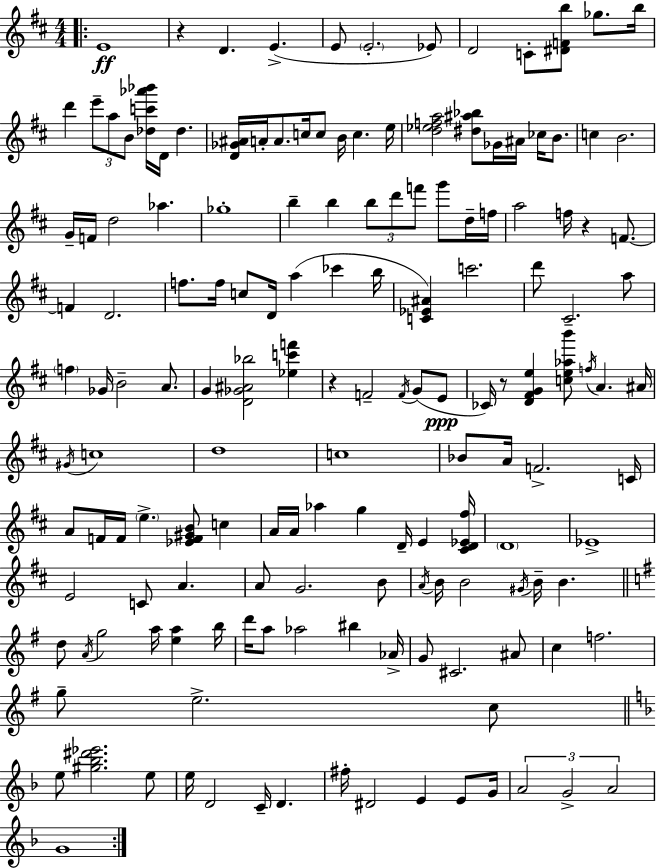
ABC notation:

X:1
T:
M:4/4
L:1/8
K:D
|: !ff!E8 | z2 D3 (!accent!E3 | E .E6 _E) | D4 .=C [^D=Fb] _g3/2 b/2 |
d'2 (3!tenuto!e' a B [_d=c'_a'_b']/2 =D/2 _d3 | [D_G^A]/2 .=A/2 =A3/2 =c/2 =c B/2 =c3 e/2 | [d_e=fa]4 [^d^a_b] _G/2 ^A/2 _c/2 =B3/2 | =c2 B6 |
!tenuto!G/2 =F/2 d4 _a3 | ._g8 | !tenuto!b2 b2 (3b d' =f' g' !tenuto!d/2 =f/2 | a4 =f/2 z2 =F3/2- |
=F2 D6 | =f3/2 =f/2 =c D/2 (a2 _c'2 b/2 | [=C_E^A]2) =c'6 | d' !tenuto!C6 a |
=f2 _G/2 !tenuto!B4 A3/2 | G2 [D_G^A_b]4 [_e=c'=f']2 | z2 !tenuto!=F4 {/=F/2} (G !ppp!E | _C/2) z [DFGe]2 [=ce_ab'] {/=f/2} =A3 ^A/2 |
{/^G/2} =c8 | d8 | =c8 | _B A/2 !accent!=F6 =C/2 |
A =F/2 =F/2 !accent!e3 [_E=F^GB] =c2 | A/2 A/2 _a2 g2 !tenuto!D/2 E2 [CD_Ef]/2 | D8 | !accent!_E8 |
E4 =C A3 | A G6 B | {/A/2} B/2 B4 {/^G/2} !tenuto!B/2 B3 ||
K:Em
d {/A/2} g4 a/2 [ea]2 b/2 | d'/2 a _a4 ^b2 !accent!_A/2 | G ^C6 ^A | c2 =f6 |
!tenuto!g !accent!e6 c ||
K:F
e [^gb^d'_e']6 =e | e/2 D4 !tenuto!C/2 D3 | .^f/2 ^D4 E2 E G/2 | (3A4 !accent!G4 A4 |
G8 :|